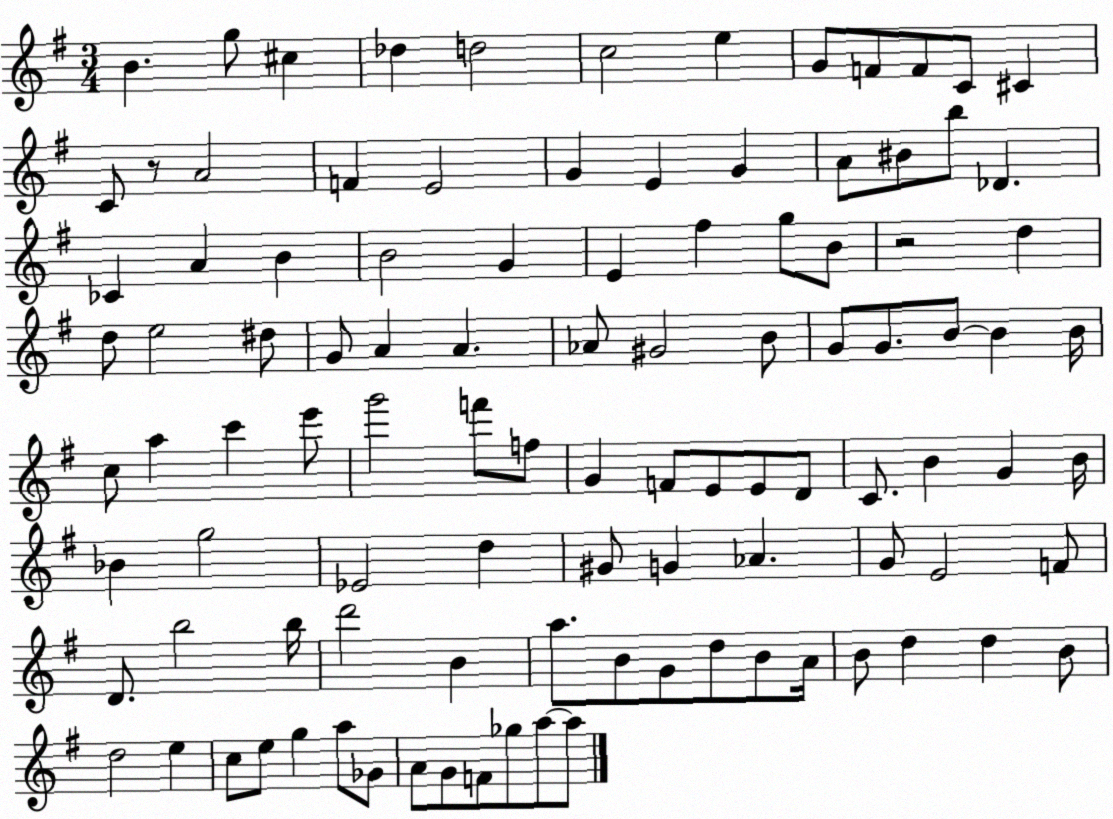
X:1
T:
M:3/4
L:1/8
K:G
B3 g ^c2 | _d2 =d4 | c4 e2 | G =F =F C ^C2 |
C z A4 | =F2 E4 | G2 E2 G2 | A ^B =b _D3 |
_C2 A2 B2 | B4 G2 | E2 f2 g B | z4 d2 |
d e4 ^d | G A2 A3 | _A ^G4 B | G G3/2 B- B2 B/2 |
c a2 c'2 e' | g'4 =f' =f | G2 =F E E D | C3/2 B2 G2 B/2 |
_B2 g4 | _E4 d2 | ^G =G2 _A3 | G E4 =F |
D3/2 b4 b/2 | d'4 B2 | a3/2 B G d B A/2 | B d2 d2 B |
d4 e2 | c e g2 a _G | A G =F _g a- a |]